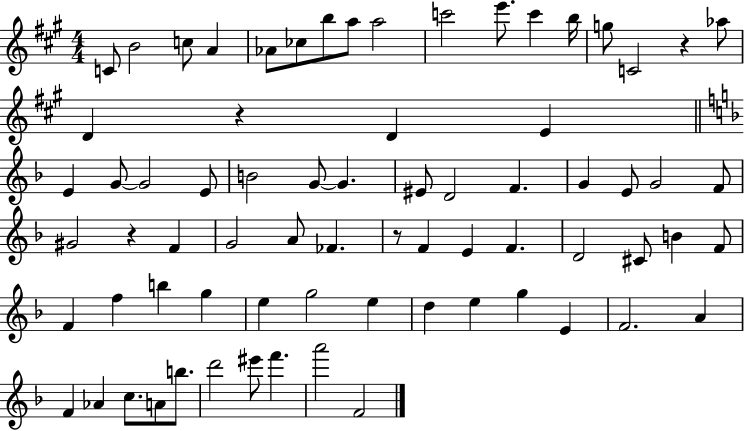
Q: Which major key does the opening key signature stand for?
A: A major